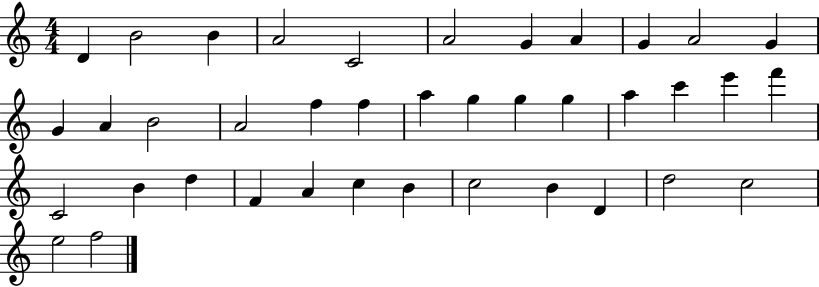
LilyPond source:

{
  \clef treble
  \numericTimeSignature
  \time 4/4
  \key c \major
  d'4 b'2 b'4 | a'2 c'2 | a'2 g'4 a'4 | g'4 a'2 g'4 | \break g'4 a'4 b'2 | a'2 f''4 f''4 | a''4 g''4 g''4 g''4 | a''4 c'''4 e'''4 f'''4 | \break c'2 b'4 d''4 | f'4 a'4 c''4 b'4 | c''2 b'4 d'4 | d''2 c''2 | \break e''2 f''2 | \bar "|."
}